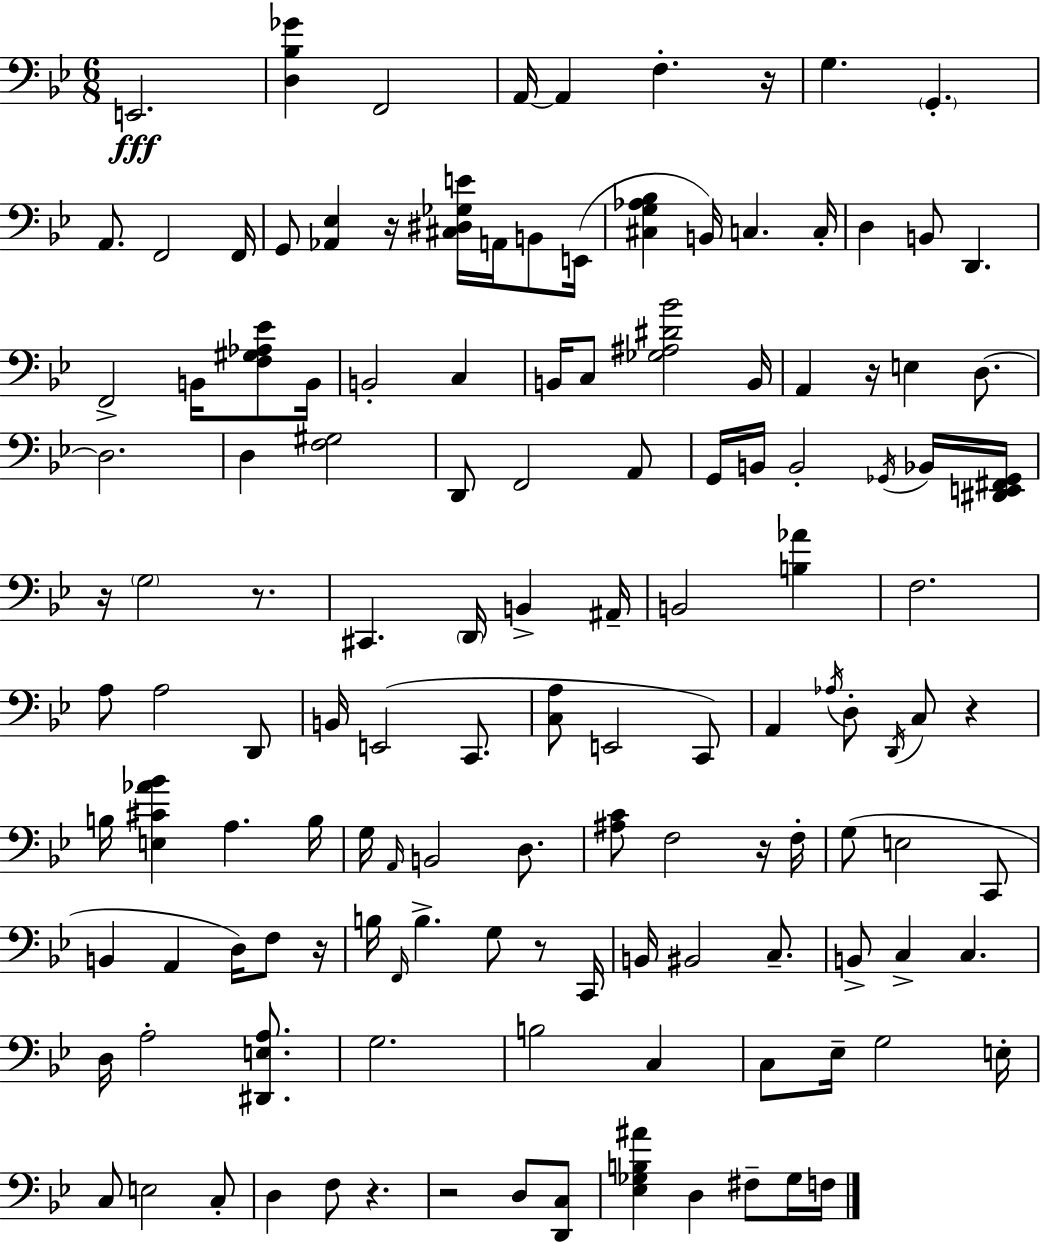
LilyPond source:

{
  \clef bass
  \numericTimeSignature
  \time 6/8
  \key g \minor
  e,2.\fff | <d bes ges'>4 f,2 | a,16~ a,4 f4.-. r16 | g4. \parenthesize g,4.-. | \break a,8. f,2 f,16 | g,8 <aes, ees>4 r16 <cis dis ges e'>16 a,16 b,8 e,16( | <cis g aes bes>4 b,16) c4. c16-. | d4 b,8 d,4. | \break f,2-> b,16 <f gis aes ees'>8 b,16 | b,2-. c4 | b,16 c8 <ges ais dis' bes'>2 b,16 | a,4 r16 e4 d8.~ | \break d2. | d4 <f gis>2 | d,8 f,2 a,8 | g,16 b,16 b,2-. \acciaccatura { ges,16 } bes,16 <dis, e, fis, ges,>16 | \break r16 \parenthesize g2 r8. | cis,4. \parenthesize d,16 b,4-> ais,16-- | b,2 <b aes'>4 | f2. | \break a8 a2 d,8 | b,16 e,2( c,8. | <c a>8 e,2 c,8) | a,4 \acciaccatura { aes16 } d8-. \acciaccatura { d,16 } c8 r4 | \break b16 <e cis' aes' bes'>4 a4. b16 | g16 \grace { a,16 } b,2 d8. | <ais c'>8 f2 r16 f16-. | g8( e2 c,8 | \break b,4 a,4 d16) f8 r16 | b16 \grace { f,16 } b4.-> g8 r8 c,16 | b,16 bis,2 c8.-- | b,8-> c4-> c4. | \break d16 a2-. <dis, e a>8. | g2. | b2 c4 | c8 ees16-- g2 e16-. | \break c8 e2 c8-. | d4 f8 r4. | r2 d8 <d, c>8 | <ees ges b ais'>4 d4 fis8-- ges16 f16 | \break \bar "|."
}